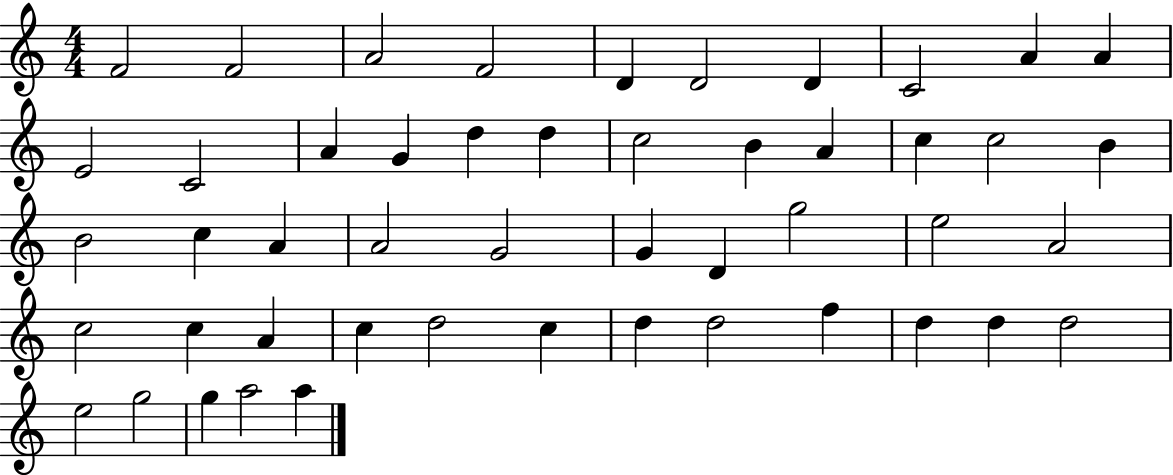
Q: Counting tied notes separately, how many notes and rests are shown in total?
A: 49